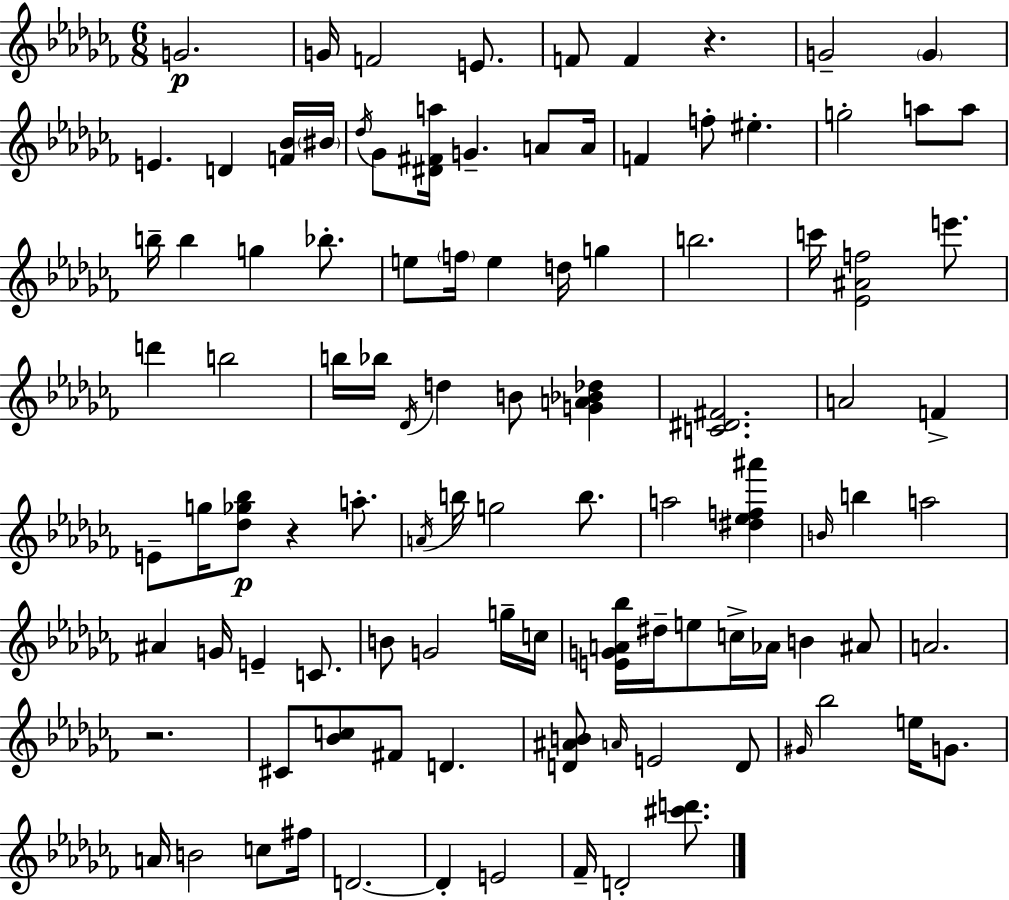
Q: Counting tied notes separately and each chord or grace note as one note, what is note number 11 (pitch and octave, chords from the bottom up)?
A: [F4,Bb4]